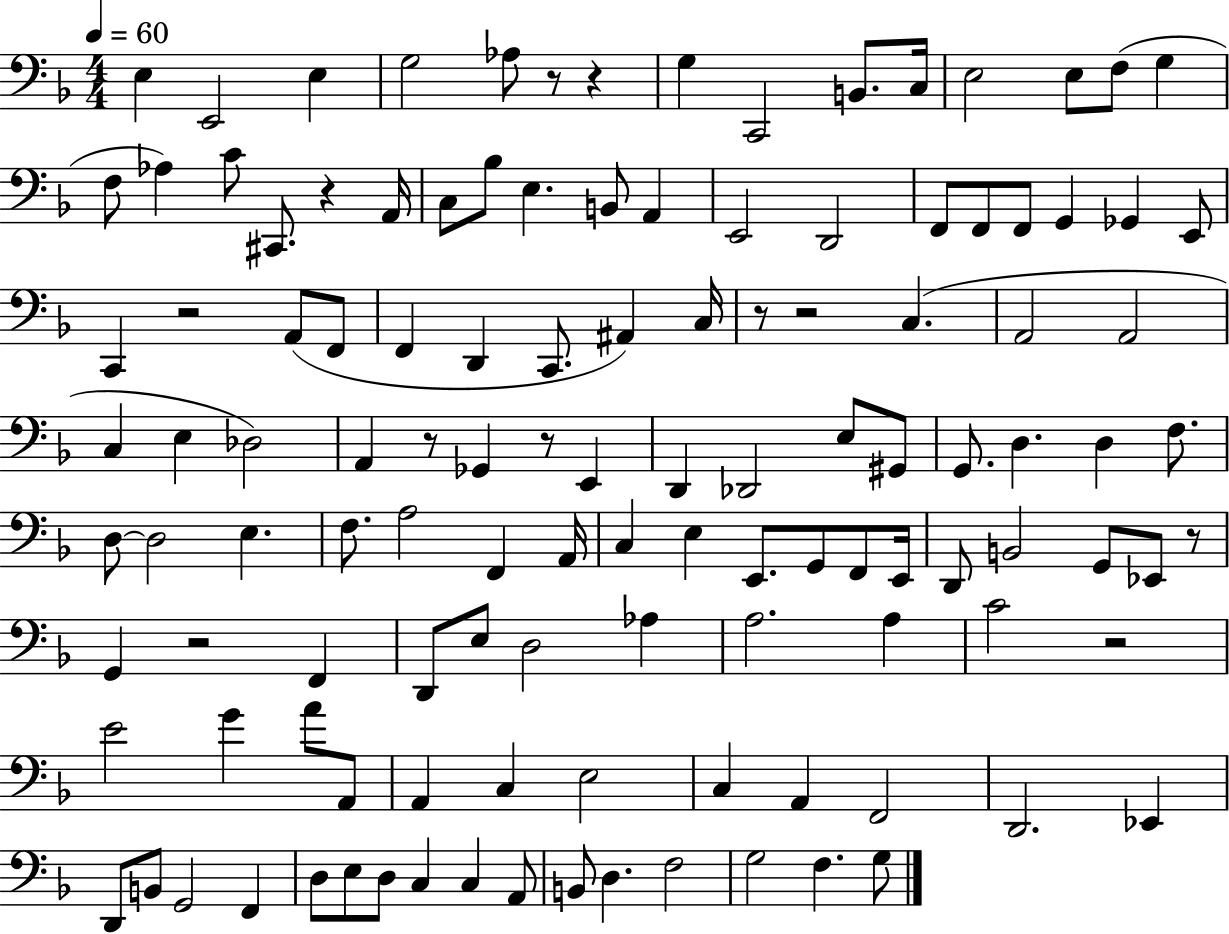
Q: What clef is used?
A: bass